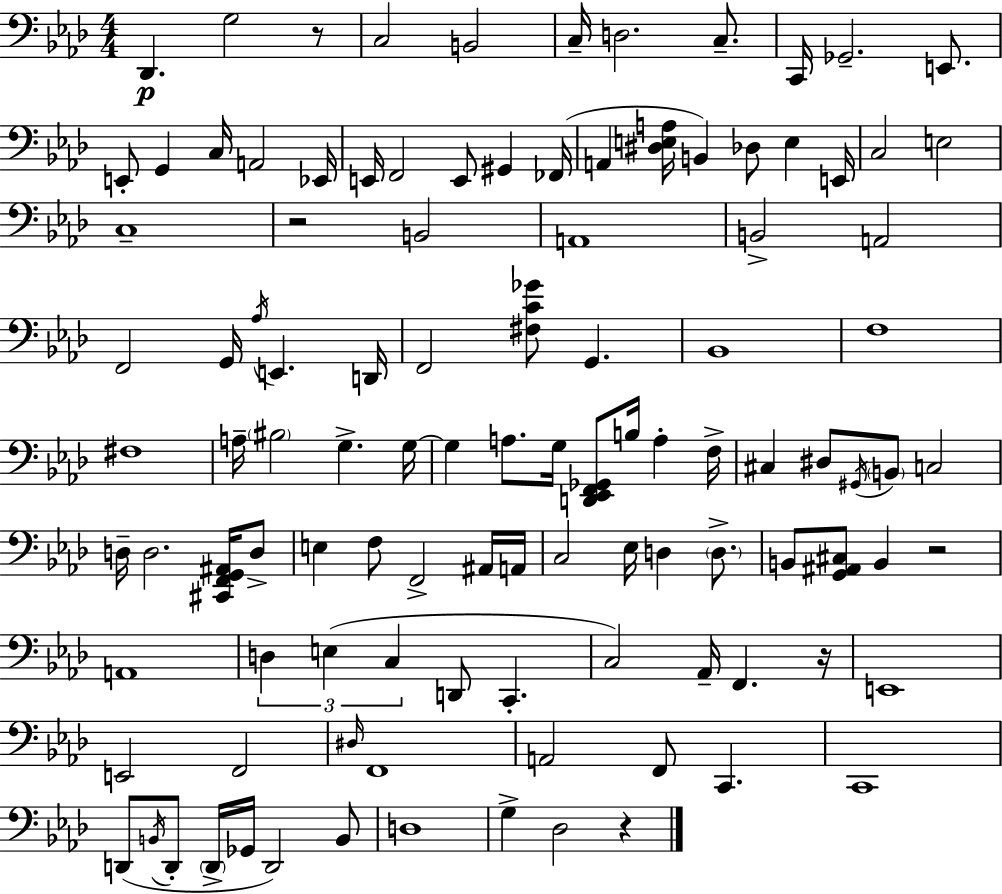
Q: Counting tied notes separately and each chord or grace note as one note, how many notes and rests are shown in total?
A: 109